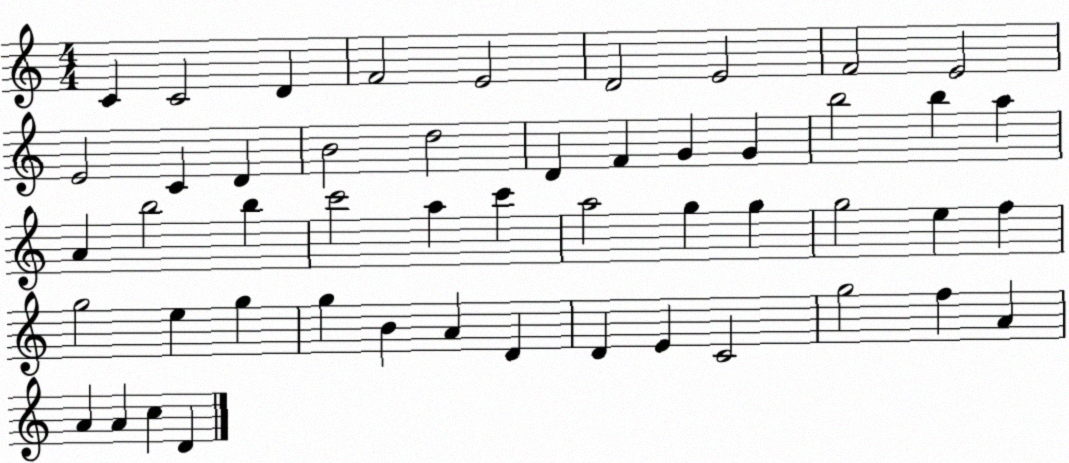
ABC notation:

X:1
T:
M:4/4
L:1/8
K:C
C2 C4 D2 | F4 E4 | D4 E4 | F4 E4 |
E4 C2 D2 | B4 d4 | D2 F2 G2 G2 | b4 b2 a2 |
A2 b4 b2 | c'4 a2 c'2 | a4 g2 g2 | g4 e2 f2 |
g4 e2 g2 | g2 B2 A2 D2 | D2 E2 C4 | g4 f2 A2 |
A2 A2 c2 D2 |]